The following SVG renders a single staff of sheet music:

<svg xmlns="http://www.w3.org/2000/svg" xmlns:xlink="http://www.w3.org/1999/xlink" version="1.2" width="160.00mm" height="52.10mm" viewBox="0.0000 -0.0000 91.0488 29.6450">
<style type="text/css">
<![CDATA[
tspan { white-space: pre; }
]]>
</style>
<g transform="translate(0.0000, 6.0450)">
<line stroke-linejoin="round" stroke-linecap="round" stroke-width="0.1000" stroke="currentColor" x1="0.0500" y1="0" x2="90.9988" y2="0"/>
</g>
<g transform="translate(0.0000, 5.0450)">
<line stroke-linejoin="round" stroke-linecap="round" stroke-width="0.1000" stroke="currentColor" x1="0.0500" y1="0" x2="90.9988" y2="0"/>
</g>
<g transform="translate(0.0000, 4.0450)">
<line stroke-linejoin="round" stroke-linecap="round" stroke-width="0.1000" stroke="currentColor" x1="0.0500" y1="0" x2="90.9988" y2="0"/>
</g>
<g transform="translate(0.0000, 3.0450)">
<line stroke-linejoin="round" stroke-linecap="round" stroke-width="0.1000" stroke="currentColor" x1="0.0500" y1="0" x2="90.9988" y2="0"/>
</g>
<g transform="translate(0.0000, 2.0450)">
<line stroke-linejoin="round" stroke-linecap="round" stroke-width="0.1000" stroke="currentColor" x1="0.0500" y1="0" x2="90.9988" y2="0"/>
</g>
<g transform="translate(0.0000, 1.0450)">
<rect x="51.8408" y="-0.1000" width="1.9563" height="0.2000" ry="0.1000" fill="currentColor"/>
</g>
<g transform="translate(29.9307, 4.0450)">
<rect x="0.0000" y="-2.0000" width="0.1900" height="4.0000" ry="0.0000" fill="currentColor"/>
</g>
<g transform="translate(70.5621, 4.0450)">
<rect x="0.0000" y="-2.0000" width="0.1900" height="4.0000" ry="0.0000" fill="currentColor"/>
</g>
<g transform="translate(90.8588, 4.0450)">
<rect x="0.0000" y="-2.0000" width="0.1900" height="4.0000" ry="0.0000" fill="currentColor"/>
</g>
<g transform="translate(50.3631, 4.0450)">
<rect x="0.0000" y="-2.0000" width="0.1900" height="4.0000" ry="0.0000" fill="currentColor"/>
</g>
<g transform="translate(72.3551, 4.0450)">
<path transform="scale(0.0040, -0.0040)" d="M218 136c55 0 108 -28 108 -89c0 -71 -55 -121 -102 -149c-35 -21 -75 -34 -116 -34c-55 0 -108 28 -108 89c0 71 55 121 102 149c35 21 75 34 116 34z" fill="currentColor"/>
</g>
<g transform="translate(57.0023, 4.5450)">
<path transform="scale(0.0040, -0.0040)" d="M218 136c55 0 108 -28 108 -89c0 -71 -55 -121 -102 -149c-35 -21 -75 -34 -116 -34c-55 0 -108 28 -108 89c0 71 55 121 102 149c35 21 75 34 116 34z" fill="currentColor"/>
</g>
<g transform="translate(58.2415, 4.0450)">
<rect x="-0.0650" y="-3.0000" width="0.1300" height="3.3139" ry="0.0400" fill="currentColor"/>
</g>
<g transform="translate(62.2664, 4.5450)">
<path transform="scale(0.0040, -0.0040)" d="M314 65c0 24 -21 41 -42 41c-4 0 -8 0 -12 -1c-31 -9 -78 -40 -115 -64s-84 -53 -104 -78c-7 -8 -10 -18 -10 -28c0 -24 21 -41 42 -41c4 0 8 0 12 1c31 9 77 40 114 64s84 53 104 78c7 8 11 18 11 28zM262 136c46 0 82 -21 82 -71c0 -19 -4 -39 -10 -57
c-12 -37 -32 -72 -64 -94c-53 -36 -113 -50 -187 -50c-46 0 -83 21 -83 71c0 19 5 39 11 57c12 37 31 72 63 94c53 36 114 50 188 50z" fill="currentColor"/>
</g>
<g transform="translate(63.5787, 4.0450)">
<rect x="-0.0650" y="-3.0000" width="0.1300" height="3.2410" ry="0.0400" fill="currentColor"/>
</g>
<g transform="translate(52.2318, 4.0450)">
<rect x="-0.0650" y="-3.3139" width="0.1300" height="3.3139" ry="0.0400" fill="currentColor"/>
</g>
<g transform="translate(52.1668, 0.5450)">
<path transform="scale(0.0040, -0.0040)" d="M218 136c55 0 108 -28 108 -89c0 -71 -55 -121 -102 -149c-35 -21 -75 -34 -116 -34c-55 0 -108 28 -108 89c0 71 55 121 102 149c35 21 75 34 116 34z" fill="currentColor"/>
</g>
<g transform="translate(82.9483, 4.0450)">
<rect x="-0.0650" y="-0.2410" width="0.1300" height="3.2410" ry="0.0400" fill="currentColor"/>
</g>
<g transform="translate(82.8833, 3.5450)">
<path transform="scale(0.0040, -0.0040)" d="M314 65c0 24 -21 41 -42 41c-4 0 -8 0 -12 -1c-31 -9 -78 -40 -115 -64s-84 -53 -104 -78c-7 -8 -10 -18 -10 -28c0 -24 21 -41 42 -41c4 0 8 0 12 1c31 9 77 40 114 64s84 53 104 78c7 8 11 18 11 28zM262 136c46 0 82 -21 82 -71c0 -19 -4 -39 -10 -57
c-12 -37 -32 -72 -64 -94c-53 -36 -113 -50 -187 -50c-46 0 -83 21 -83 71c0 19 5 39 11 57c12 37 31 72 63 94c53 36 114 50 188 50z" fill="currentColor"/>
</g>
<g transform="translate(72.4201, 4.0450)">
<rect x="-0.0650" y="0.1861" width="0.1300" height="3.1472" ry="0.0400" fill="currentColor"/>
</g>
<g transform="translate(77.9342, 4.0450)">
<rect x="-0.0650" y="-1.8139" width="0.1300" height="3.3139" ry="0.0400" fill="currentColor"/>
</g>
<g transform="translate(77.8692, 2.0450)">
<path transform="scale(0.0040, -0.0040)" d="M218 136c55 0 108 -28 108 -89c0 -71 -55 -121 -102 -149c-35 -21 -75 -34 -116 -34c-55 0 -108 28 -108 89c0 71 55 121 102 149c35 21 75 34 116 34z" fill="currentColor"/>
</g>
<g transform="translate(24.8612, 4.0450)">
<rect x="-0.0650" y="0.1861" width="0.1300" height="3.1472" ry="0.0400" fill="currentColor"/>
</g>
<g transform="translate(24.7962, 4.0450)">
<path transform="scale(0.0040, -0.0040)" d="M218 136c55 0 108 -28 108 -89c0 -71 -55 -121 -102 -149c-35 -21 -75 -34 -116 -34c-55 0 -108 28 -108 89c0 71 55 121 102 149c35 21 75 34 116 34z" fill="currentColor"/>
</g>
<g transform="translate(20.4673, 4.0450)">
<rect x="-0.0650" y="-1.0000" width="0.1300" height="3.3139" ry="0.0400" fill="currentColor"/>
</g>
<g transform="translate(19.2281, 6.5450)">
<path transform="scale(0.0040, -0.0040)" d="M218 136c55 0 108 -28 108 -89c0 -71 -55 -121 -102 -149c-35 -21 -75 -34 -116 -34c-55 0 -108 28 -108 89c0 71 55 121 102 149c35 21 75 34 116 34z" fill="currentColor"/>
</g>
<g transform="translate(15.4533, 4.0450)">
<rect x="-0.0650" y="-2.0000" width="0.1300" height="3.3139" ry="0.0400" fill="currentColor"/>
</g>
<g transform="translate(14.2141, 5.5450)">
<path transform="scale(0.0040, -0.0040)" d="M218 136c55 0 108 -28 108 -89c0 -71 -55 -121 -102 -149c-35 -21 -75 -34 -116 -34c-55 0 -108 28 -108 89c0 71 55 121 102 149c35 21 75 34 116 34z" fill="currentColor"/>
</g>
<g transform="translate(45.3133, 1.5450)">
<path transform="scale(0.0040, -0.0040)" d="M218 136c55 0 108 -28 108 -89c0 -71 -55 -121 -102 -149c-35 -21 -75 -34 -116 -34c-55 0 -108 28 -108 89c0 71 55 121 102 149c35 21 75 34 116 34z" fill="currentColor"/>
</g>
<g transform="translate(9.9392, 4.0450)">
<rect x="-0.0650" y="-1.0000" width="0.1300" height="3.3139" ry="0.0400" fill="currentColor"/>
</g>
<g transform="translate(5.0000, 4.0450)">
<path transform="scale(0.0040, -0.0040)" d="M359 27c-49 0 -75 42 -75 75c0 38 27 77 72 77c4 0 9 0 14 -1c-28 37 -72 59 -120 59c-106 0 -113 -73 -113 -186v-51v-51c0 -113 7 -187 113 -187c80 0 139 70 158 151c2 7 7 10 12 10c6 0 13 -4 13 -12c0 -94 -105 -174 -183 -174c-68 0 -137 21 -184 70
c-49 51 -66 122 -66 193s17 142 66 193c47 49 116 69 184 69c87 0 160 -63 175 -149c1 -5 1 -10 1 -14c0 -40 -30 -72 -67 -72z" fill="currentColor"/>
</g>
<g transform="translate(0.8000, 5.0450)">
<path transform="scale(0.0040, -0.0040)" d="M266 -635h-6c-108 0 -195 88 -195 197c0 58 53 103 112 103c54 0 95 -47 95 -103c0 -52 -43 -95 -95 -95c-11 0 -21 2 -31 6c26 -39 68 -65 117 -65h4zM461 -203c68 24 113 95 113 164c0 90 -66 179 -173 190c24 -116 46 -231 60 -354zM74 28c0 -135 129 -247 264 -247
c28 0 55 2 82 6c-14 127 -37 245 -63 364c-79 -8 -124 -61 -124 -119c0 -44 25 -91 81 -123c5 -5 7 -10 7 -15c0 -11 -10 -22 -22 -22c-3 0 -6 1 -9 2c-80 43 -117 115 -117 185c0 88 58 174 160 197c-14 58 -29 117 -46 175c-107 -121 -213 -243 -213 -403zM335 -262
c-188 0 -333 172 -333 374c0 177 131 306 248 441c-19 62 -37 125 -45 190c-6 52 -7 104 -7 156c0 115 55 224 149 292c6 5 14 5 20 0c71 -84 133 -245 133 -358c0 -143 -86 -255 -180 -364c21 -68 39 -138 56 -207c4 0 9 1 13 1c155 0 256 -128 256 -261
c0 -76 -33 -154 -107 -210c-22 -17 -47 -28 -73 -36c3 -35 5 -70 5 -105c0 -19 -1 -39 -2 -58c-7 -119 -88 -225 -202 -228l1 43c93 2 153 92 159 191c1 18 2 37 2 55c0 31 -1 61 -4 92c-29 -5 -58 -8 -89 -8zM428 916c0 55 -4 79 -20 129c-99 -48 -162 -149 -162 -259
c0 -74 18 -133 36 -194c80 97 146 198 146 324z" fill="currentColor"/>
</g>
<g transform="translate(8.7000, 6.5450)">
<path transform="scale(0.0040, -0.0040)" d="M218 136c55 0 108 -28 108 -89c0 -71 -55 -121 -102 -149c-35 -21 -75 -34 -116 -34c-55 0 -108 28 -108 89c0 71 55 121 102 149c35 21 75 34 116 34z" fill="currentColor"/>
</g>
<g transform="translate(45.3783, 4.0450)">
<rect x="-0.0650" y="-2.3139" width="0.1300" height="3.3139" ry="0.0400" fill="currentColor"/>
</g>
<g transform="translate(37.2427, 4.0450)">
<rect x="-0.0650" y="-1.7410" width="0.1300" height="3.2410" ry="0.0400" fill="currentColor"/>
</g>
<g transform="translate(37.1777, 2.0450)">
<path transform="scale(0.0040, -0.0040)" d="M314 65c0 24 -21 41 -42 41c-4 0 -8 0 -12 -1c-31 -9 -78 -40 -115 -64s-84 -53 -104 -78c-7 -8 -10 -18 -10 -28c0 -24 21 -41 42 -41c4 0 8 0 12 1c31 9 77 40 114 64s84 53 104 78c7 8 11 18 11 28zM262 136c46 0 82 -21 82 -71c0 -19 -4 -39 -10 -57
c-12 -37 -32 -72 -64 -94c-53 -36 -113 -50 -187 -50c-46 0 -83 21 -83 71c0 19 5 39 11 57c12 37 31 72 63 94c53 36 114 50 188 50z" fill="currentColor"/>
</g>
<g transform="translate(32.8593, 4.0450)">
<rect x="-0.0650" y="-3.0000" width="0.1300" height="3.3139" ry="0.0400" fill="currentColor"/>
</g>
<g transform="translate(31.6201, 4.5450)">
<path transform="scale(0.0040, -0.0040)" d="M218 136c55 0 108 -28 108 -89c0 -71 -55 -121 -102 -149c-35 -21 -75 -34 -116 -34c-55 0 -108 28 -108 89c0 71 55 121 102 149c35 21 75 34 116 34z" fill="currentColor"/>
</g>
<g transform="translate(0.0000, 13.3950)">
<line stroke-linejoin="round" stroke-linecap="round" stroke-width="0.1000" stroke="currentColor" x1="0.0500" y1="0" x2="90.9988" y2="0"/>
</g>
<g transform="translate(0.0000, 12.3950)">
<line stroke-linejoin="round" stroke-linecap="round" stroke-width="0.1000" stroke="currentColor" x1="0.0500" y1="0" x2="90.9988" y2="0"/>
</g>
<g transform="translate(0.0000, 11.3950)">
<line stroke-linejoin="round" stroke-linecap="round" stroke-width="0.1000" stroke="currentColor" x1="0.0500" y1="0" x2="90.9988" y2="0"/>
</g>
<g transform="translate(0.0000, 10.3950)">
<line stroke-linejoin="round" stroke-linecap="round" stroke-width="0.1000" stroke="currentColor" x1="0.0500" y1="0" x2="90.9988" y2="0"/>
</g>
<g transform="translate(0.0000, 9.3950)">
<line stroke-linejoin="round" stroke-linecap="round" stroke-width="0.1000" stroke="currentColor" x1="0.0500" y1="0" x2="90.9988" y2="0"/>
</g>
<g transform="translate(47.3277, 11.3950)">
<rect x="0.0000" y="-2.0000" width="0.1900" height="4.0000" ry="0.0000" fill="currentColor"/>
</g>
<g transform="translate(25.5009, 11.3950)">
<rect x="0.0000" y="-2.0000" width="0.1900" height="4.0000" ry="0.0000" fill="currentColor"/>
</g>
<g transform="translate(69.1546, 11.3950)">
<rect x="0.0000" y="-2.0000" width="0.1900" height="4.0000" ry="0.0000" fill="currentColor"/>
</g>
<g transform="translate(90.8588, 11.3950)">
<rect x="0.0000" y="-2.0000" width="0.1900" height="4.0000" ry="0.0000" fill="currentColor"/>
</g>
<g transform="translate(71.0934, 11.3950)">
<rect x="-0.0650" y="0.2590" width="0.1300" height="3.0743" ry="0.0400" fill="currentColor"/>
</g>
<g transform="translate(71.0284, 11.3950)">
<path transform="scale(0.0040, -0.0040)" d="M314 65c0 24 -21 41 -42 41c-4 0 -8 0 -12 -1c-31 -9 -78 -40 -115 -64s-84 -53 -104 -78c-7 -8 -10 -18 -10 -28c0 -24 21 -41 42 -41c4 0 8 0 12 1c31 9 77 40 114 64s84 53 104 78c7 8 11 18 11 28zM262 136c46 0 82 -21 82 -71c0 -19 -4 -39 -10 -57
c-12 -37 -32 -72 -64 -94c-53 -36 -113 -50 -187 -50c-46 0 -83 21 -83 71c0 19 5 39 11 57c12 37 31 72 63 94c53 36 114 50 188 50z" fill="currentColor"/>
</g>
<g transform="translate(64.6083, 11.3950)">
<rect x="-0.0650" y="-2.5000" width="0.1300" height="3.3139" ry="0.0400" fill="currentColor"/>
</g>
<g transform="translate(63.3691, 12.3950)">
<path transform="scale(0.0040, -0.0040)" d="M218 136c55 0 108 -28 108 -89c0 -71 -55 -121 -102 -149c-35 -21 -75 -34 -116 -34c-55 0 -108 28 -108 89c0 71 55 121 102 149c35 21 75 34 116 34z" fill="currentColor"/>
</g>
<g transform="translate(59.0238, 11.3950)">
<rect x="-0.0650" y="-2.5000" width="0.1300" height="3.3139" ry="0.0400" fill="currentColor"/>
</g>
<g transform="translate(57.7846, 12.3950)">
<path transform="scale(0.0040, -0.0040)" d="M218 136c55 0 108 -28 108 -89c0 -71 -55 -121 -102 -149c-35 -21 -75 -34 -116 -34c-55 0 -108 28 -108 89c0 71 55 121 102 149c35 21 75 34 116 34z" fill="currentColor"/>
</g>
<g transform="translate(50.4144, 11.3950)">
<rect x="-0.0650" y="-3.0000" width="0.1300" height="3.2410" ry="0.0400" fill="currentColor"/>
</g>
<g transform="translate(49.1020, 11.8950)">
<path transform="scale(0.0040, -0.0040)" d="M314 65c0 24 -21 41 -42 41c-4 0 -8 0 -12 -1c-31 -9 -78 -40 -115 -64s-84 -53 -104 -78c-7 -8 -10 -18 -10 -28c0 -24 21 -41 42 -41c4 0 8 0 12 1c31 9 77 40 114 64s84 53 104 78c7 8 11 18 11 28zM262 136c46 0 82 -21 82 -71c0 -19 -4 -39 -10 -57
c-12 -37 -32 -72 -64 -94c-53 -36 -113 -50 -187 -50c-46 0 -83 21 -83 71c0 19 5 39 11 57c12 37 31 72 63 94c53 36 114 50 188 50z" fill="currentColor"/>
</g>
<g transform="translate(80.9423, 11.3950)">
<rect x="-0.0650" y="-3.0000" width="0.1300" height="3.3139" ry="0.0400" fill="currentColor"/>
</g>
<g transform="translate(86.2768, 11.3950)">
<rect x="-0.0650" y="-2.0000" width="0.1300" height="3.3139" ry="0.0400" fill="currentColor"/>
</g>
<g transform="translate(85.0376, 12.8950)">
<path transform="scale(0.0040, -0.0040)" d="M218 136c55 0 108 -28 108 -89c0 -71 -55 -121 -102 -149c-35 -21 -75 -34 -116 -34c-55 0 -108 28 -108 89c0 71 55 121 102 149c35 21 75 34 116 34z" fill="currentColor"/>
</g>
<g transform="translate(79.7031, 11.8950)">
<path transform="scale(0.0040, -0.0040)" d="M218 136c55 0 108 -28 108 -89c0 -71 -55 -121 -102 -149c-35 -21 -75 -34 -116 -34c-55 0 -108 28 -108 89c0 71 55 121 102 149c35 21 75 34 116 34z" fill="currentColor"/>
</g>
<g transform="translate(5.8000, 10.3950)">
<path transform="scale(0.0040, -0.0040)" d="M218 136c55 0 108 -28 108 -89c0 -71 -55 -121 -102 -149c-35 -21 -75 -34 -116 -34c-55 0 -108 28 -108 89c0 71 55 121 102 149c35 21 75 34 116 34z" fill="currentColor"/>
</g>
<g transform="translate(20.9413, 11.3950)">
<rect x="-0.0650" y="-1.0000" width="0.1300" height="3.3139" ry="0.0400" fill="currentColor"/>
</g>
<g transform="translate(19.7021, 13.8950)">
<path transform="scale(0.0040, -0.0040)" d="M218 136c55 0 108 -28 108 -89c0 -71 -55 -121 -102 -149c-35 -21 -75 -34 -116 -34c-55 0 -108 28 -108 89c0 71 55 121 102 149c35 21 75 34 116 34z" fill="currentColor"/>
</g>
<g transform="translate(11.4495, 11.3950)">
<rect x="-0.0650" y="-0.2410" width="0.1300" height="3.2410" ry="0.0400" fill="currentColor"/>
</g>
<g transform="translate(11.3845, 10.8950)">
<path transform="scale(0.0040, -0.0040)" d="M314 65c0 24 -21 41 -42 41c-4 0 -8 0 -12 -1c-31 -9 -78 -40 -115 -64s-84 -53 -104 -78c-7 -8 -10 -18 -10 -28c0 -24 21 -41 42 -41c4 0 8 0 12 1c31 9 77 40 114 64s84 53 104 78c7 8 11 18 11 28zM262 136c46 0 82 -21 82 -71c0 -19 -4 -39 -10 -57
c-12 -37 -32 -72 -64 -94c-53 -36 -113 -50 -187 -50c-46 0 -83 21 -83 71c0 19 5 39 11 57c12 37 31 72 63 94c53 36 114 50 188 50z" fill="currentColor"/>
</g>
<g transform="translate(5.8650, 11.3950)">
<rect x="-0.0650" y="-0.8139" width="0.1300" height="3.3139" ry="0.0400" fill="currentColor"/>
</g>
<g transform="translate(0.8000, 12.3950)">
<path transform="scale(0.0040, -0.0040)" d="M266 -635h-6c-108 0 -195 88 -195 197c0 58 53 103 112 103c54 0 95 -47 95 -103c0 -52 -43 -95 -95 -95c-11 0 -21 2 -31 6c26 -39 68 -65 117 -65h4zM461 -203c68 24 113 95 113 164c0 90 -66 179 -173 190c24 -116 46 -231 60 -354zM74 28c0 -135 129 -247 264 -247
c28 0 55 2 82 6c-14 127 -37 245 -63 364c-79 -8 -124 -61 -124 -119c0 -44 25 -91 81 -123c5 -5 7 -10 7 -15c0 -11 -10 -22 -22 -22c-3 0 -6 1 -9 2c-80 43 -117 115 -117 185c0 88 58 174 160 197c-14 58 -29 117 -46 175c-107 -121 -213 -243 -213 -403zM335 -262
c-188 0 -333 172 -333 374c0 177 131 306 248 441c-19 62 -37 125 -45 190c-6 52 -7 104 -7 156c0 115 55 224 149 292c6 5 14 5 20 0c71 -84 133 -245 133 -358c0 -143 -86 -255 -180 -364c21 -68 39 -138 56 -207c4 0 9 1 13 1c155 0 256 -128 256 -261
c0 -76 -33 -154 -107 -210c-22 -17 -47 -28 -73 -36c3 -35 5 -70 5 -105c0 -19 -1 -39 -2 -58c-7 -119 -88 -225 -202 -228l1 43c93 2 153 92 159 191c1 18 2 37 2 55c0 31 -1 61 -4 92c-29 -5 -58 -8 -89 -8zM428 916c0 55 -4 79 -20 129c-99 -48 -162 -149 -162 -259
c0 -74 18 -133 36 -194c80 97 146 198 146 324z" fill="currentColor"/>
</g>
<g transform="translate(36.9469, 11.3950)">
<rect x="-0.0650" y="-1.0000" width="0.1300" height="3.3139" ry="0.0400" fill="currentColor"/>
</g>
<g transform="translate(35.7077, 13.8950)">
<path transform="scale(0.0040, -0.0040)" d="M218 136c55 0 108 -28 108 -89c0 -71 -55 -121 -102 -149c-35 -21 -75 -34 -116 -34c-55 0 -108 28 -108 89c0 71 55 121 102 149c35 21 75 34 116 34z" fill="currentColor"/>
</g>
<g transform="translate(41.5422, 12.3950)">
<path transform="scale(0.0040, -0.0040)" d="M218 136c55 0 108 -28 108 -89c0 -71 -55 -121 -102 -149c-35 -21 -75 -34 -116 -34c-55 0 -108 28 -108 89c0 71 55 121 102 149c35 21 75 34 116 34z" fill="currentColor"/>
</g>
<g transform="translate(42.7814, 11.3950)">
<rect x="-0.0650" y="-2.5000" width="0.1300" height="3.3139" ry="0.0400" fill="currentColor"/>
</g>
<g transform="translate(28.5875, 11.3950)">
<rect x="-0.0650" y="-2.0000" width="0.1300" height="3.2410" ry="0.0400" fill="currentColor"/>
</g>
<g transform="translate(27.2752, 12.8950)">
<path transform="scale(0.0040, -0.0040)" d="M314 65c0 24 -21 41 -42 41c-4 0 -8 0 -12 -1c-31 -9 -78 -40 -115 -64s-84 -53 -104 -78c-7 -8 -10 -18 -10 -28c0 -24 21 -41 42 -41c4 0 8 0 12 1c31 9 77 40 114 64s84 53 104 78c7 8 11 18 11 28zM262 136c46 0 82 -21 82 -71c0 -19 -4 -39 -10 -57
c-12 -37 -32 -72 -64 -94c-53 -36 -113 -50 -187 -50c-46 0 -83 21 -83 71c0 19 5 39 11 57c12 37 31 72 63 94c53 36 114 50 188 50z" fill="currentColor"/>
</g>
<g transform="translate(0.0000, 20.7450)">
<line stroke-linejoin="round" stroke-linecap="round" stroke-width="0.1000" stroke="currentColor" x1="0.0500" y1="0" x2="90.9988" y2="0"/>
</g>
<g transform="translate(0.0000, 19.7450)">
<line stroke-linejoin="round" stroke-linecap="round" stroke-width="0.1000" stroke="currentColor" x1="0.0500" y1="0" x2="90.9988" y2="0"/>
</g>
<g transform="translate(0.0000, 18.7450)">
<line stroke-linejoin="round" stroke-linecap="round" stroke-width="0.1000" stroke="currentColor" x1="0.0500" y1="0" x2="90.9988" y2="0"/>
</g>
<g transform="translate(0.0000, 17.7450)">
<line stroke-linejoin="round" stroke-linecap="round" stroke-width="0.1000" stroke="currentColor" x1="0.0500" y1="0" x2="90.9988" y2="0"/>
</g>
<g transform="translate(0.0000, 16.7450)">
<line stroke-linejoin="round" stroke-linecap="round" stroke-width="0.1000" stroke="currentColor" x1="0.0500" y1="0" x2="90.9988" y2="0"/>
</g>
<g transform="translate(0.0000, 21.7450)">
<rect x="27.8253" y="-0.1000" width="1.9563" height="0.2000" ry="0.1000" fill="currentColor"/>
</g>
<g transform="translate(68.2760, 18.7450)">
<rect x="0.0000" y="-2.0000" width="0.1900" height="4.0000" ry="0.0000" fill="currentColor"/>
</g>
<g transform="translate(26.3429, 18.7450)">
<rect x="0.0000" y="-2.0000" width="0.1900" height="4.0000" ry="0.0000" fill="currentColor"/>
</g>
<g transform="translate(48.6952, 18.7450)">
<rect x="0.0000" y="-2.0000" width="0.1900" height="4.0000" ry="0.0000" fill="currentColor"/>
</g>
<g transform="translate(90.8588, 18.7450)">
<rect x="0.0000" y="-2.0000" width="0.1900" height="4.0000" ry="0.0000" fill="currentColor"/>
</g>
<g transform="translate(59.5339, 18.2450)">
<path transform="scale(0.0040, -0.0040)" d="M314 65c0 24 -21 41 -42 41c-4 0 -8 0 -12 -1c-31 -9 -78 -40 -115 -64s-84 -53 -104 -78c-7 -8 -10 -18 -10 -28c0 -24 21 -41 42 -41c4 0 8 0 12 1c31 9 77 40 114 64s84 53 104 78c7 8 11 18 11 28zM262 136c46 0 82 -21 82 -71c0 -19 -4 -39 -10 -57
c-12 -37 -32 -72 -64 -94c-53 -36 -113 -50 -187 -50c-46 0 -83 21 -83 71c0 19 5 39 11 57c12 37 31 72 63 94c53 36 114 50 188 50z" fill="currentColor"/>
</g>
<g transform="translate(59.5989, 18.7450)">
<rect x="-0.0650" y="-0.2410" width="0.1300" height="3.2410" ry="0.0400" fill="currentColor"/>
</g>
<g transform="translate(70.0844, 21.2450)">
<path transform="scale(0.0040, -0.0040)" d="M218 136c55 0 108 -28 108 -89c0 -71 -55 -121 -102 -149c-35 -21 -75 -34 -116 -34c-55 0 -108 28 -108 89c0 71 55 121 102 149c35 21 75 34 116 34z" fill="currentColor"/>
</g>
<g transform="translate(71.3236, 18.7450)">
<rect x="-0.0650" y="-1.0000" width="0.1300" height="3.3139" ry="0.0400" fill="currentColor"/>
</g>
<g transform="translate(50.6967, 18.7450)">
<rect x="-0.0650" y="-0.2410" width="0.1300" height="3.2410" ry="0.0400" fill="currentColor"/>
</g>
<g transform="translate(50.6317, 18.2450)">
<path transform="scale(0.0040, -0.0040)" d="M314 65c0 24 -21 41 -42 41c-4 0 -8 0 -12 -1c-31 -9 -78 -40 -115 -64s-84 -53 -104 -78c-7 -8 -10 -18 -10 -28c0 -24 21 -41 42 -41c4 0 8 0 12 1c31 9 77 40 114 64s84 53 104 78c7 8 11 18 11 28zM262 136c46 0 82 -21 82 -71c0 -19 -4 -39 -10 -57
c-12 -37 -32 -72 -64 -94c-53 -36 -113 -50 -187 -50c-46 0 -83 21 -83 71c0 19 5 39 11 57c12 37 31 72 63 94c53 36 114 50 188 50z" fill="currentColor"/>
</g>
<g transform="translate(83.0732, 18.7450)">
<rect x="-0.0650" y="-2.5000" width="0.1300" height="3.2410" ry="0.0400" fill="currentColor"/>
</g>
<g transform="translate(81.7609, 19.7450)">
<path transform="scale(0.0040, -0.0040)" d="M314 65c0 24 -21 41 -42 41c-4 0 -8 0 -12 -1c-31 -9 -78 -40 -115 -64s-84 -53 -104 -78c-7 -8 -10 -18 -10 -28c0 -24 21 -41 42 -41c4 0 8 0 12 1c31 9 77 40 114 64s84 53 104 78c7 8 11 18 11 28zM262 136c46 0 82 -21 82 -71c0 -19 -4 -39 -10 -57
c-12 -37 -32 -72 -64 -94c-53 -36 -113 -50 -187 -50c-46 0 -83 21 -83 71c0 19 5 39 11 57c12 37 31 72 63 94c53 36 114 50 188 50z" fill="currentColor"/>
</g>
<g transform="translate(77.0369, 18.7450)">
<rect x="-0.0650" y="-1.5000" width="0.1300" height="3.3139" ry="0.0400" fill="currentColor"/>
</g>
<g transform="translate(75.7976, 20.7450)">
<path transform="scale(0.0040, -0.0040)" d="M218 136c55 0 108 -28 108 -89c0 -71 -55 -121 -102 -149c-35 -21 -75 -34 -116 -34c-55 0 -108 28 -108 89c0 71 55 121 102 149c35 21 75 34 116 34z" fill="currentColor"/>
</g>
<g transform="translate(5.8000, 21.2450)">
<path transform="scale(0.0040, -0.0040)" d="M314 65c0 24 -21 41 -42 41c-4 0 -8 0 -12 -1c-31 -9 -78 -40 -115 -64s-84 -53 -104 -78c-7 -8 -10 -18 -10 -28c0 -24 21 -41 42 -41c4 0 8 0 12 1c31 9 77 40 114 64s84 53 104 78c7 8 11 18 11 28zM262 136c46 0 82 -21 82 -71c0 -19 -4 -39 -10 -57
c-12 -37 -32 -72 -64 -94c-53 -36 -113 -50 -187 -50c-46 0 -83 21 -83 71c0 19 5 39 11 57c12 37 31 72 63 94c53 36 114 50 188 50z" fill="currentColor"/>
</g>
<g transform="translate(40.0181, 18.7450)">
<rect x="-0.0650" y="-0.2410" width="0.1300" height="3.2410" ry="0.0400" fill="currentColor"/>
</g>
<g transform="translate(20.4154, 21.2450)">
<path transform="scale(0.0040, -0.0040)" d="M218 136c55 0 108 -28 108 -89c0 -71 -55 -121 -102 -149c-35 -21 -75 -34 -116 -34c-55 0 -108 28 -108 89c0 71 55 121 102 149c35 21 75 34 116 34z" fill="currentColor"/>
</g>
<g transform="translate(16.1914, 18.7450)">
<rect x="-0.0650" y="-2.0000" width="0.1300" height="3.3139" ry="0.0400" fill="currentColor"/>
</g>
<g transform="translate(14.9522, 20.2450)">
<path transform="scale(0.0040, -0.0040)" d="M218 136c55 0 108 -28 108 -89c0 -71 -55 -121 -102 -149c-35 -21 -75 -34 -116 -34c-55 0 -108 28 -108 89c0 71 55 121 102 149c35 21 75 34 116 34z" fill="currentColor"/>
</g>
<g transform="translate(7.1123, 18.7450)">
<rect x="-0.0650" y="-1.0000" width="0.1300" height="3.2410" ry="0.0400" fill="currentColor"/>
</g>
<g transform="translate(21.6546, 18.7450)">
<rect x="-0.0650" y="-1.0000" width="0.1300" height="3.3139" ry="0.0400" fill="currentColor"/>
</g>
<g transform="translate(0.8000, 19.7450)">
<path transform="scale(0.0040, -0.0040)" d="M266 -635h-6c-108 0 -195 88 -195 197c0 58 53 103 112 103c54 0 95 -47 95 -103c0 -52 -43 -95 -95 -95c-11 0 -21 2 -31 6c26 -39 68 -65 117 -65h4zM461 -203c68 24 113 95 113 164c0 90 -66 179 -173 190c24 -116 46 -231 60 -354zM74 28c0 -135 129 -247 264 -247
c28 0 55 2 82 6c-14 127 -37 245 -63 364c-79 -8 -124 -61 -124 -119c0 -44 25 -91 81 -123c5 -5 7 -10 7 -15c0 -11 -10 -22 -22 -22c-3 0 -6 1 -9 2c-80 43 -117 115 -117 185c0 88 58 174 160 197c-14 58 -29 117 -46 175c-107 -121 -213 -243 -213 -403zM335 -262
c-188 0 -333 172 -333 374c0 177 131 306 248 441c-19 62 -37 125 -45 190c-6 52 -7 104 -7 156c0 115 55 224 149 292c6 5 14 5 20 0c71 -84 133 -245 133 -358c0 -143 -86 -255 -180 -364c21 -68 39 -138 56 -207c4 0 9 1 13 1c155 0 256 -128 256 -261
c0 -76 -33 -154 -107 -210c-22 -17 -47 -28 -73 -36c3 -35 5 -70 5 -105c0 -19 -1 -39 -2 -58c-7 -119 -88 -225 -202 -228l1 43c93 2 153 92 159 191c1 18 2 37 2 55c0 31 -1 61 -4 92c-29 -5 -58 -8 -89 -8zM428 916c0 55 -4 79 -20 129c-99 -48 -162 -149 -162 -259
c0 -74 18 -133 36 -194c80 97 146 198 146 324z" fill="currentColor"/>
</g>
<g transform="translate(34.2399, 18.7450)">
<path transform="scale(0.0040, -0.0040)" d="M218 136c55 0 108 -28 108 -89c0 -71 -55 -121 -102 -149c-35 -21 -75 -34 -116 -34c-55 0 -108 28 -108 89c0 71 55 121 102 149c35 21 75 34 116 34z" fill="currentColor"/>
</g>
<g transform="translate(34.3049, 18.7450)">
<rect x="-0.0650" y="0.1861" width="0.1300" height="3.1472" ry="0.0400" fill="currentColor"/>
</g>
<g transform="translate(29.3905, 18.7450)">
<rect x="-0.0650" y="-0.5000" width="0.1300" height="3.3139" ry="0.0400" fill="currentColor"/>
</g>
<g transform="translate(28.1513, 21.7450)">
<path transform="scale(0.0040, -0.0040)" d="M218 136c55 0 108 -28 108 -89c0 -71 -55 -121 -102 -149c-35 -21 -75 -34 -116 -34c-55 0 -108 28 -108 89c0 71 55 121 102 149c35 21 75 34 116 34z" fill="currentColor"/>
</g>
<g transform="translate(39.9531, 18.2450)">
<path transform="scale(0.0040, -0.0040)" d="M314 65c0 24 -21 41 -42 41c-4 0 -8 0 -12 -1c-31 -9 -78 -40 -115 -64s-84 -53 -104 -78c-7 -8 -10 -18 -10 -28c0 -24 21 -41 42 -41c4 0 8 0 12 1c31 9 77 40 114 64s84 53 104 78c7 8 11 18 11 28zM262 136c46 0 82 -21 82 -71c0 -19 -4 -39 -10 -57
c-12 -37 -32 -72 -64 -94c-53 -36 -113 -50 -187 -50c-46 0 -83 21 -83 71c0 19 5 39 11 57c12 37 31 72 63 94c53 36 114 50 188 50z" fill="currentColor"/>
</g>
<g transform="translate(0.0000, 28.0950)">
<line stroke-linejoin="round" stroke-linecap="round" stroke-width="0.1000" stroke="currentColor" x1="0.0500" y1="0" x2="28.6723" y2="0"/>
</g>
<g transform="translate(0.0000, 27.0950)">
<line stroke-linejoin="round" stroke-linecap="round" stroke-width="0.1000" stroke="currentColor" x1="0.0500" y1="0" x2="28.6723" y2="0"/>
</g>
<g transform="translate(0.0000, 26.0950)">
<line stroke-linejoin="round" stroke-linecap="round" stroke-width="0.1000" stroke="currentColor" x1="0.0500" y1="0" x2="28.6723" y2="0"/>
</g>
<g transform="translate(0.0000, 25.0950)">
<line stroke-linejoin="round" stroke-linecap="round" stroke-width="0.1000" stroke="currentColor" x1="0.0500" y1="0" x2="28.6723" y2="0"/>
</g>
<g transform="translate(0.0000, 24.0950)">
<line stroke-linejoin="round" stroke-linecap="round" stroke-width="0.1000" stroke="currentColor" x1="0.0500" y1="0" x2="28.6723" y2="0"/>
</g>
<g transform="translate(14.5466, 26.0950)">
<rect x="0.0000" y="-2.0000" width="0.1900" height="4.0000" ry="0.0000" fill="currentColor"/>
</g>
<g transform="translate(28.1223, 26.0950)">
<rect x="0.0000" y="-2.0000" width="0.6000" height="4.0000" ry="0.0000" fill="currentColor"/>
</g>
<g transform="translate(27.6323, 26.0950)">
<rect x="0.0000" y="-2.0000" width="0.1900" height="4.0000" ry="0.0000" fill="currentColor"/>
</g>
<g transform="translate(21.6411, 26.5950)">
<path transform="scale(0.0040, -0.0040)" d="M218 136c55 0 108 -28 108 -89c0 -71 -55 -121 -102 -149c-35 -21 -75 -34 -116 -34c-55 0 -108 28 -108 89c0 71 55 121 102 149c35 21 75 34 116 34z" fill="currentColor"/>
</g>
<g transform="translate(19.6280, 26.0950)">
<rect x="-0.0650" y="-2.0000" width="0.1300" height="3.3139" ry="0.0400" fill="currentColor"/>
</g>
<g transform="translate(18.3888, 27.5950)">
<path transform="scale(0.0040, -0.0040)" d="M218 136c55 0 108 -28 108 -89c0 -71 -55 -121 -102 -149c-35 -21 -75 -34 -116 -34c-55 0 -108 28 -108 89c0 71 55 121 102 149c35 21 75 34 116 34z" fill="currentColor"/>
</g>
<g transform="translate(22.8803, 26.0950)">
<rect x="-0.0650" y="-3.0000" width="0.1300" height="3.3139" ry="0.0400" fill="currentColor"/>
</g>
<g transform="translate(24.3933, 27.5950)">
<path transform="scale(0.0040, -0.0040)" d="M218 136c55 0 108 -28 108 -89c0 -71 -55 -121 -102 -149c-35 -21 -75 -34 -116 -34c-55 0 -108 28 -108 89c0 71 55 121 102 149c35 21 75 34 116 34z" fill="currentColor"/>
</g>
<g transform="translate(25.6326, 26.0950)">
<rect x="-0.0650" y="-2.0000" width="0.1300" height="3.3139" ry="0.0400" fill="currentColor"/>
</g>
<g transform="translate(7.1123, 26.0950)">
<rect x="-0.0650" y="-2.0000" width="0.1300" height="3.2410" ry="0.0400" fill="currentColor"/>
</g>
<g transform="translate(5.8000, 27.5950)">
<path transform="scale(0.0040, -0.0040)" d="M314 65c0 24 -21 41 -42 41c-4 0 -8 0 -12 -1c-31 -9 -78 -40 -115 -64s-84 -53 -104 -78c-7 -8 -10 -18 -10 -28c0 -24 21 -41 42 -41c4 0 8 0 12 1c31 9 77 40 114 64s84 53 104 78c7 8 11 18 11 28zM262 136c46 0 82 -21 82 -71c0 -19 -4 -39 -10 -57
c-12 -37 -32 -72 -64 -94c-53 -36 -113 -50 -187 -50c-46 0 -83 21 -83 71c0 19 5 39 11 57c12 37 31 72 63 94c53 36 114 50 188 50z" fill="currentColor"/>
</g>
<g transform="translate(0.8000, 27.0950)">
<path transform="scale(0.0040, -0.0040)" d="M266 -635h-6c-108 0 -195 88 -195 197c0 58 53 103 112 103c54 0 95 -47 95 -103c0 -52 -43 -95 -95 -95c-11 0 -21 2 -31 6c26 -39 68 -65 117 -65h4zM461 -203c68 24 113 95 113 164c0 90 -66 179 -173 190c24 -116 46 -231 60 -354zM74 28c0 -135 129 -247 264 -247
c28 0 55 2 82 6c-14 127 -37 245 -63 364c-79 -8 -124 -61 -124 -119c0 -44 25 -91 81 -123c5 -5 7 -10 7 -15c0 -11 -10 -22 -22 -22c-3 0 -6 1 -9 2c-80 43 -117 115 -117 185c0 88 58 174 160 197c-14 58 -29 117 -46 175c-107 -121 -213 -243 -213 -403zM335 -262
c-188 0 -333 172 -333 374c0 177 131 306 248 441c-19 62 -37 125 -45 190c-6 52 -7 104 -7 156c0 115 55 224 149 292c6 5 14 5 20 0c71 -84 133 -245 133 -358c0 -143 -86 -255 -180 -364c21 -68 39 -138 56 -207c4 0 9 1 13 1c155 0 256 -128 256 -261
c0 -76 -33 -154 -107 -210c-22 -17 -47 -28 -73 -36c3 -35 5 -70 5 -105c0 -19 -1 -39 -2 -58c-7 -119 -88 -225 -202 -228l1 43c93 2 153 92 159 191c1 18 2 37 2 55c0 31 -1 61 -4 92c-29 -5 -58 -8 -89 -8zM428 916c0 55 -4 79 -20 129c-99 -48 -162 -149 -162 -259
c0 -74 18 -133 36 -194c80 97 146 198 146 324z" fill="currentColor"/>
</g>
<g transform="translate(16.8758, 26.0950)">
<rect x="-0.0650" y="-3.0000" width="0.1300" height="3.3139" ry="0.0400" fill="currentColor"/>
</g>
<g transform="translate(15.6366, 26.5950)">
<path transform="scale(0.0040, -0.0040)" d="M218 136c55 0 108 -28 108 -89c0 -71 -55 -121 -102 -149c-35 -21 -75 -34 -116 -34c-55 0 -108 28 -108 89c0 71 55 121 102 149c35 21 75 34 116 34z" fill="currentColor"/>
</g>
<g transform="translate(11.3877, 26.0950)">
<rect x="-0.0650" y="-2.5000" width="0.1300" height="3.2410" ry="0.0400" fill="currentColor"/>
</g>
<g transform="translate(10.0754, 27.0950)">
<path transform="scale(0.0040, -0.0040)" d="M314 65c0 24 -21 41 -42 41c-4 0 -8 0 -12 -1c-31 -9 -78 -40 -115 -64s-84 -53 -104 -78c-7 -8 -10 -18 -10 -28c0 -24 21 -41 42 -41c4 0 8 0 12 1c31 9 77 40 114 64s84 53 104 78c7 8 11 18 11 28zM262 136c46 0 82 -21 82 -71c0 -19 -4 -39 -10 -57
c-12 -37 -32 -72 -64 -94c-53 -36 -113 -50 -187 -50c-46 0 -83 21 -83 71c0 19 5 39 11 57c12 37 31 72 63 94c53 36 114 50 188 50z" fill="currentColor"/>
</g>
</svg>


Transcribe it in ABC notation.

X:1
T:
M:C
L:1/8
K:C
D2 F2 D2 B2 | A2 f4 g2 | b2 A2 A4 | B2 f2 c4 |
d2 c4 D2 | F4 D2 G2 | A4 G2 G2 | B4 A2 F2 |
D4 F2 D2 | C2 B2 c4 | c4 c4 | D2 E2 G4 |
F4 G4 | A2 F2 A2 F2 |]